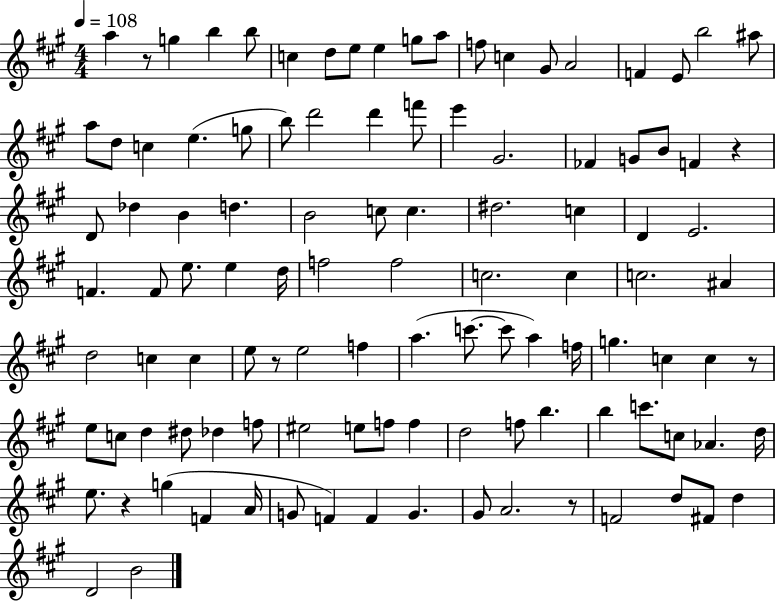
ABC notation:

X:1
T:
M:4/4
L:1/8
Q:1/4=108
K:A
a2 z =g2 b2 b | =c2 d e e2 =g a | =f =c2 G A4 | =F2 E b4 ^a |
a d =c2 (e3 =g | b) d'4 d'2 =f' | e'2 G6 | _F2 =G B =F2 z2 |
D _d2 B2 =d3 | B4 =c =c3 | ^d6 =c2 | D2 E6 |
=F3 =F e3/2 e2 d/2 | =f4 =f4 | =c6 =c2 | =c6 ^A2 |
d4 =c2 =c2 | e z e4 =f2 | (a3 =c'3/2- =c' a2) =f/2 | =g3 =c2 =c2 z |
e =c d2 ^d _d2 =f | ^e4 =e =f =f2 | d4 =f b3 | b2 =c'3/2 =c _A3 d/2 |
e3/2 z2 (=g2 =F2 A/2 | =G =F2) =F2 =G3 | G A6 z | =F4 d ^F d2 |
D4 B4 |]